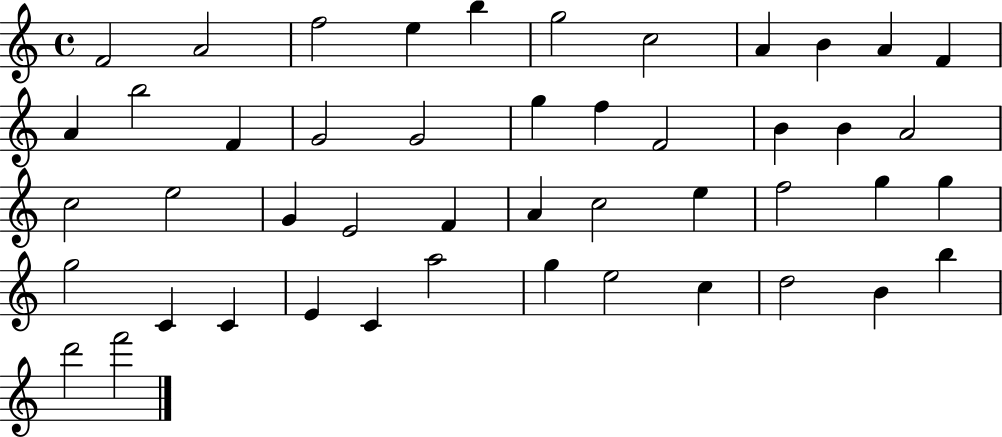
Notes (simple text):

F4/h A4/h F5/h E5/q B5/q G5/h C5/h A4/q B4/q A4/q F4/q A4/q B5/h F4/q G4/h G4/h G5/q F5/q F4/h B4/q B4/q A4/h C5/h E5/h G4/q E4/h F4/q A4/q C5/h E5/q F5/h G5/q G5/q G5/h C4/q C4/q E4/q C4/q A5/h G5/q E5/h C5/q D5/h B4/q B5/q D6/h F6/h